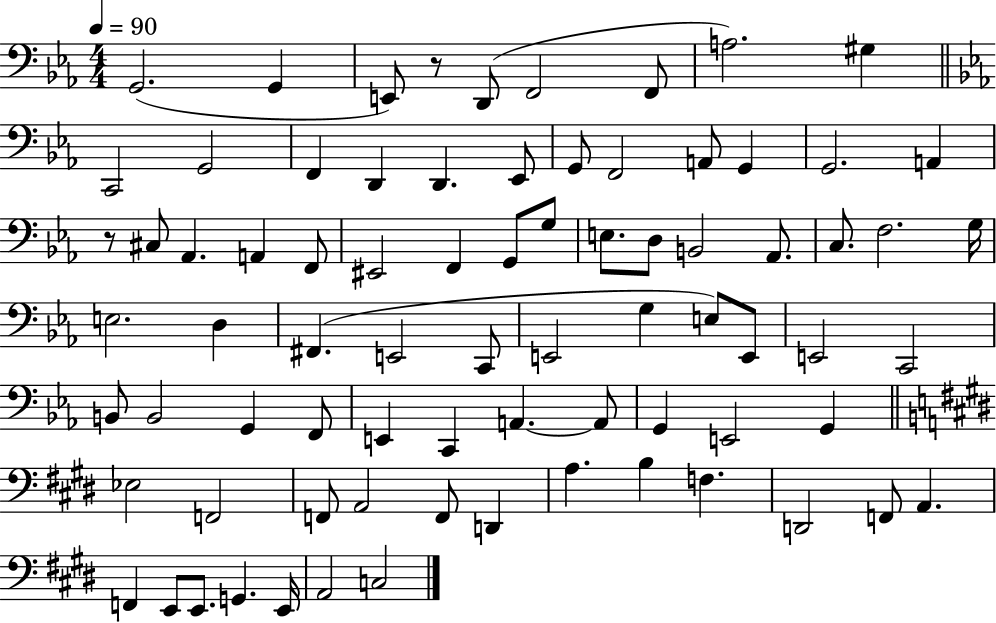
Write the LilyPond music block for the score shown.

{
  \clef bass
  \numericTimeSignature
  \time 4/4
  \key ees \major
  \tempo 4 = 90
  g,2.( g,4 | e,8) r8 d,8( f,2 f,8 | a2.) gis4 | \bar "||" \break \key ees \major c,2 g,2 | f,4 d,4 d,4. ees,8 | g,8 f,2 a,8 g,4 | g,2. a,4 | \break r8 cis8 aes,4. a,4 f,8 | eis,2 f,4 g,8 g8 | e8. d8 b,2 aes,8. | c8. f2. g16 | \break e2. d4 | fis,4.( e,2 c,8 | e,2 g4 e8) e,8 | e,2 c,2 | \break b,8 b,2 g,4 f,8 | e,4 c,4 a,4.~ a,8 | g,4 e,2 g,4 | \bar "||" \break \key e \major ees2 f,2 | f,8 a,2 f,8 d,4 | a4. b4 f4. | d,2 f,8 a,4. | \break f,4 e,8 e,8. g,4. e,16 | a,2 c2 | \bar "|."
}